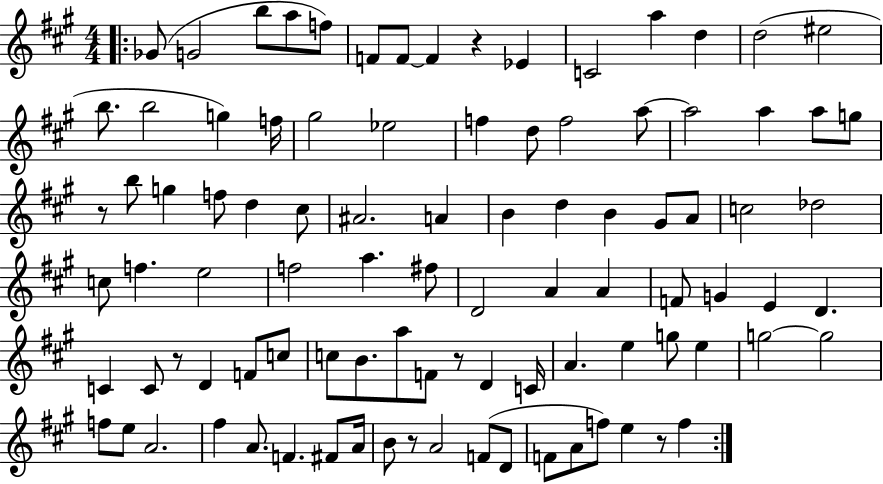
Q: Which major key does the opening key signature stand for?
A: A major